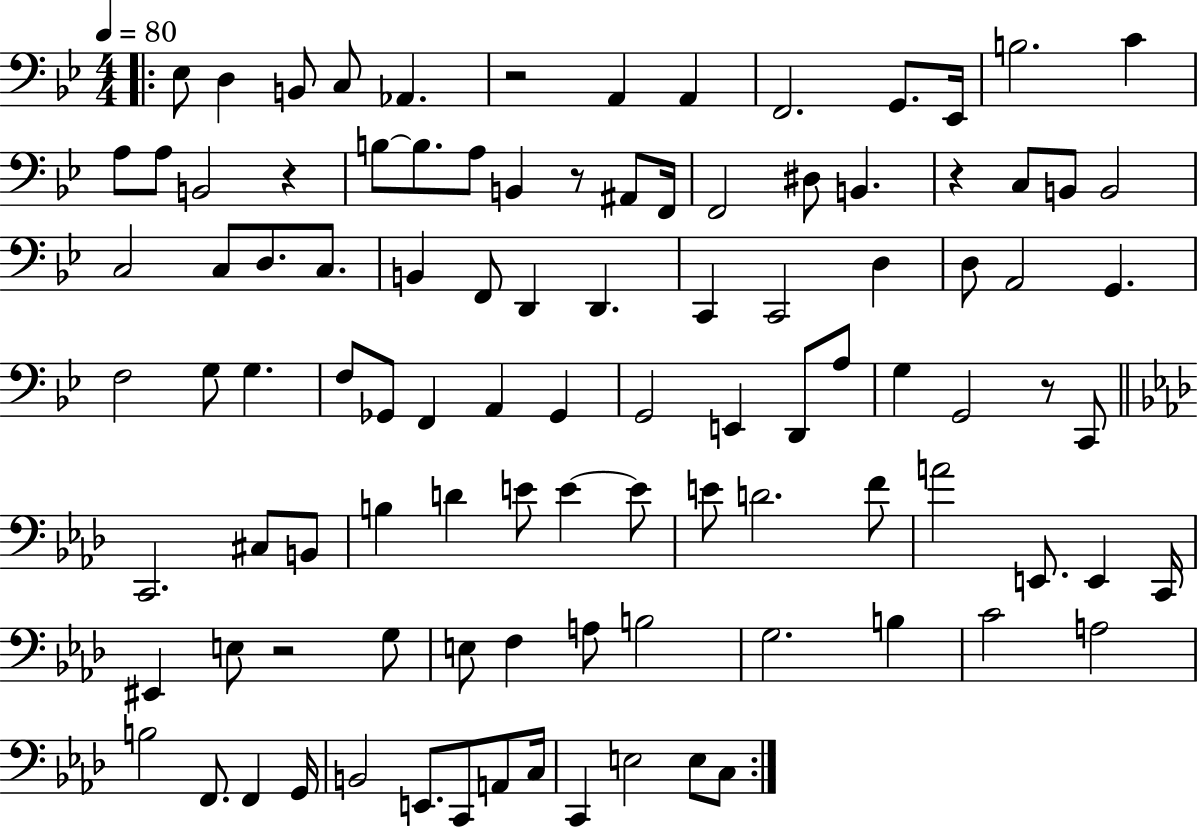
Eb3/e D3/q B2/e C3/e Ab2/q. R/h A2/q A2/q F2/h. G2/e. Eb2/s B3/h. C4/q A3/e A3/e B2/h R/q B3/e B3/e. A3/e B2/q R/e A#2/e F2/s F2/h D#3/e B2/q. R/q C3/e B2/e B2/h C3/h C3/e D3/e. C3/e. B2/q F2/e D2/q D2/q. C2/q C2/h D3/q D3/e A2/h G2/q. F3/h G3/e G3/q. F3/e Gb2/e F2/q A2/q Gb2/q G2/h E2/q D2/e A3/e G3/q G2/h R/e C2/e C2/h. C#3/e B2/e B3/q D4/q E4/e E4/q E4/e E4/e D4/h. F4/e A4/h E2/e. E2/q C2/s E#2/q E3/e R/h G3/e E3/e F3/q A3/e B3/h G3/h. B3/q C4/h A3/h B3/h F2/e. F2/q G2/s B2/h E2/e. C2/e A2/e C3/s C2/q E3/h E3/e C3/e